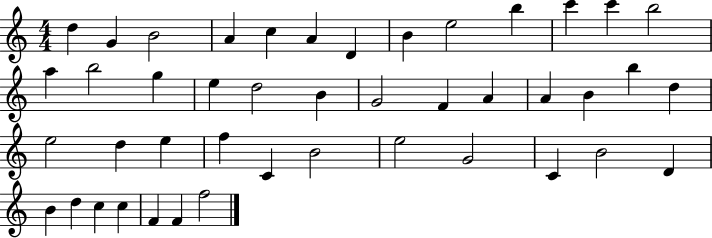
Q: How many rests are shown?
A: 0